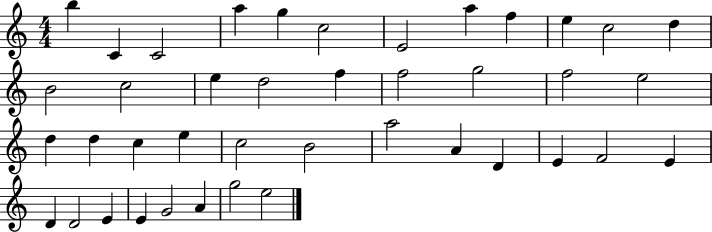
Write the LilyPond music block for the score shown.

{
  \clef treble
  \numericTimeSignature
  \time 4/4
  \key c \major
  b''4 c'4 c'2 | a''4 g''4 c''2 | e'2 a''4 f''4 | e''4 c''2 d''4 | \break b'2 c''2 | e''4 d''2 f''4 | f''2 g''2 | f''2 e''2 | \break d''4 d''4 c''4 e''4 | c''2 b'2 | a''2 a'4 d'4 | e'4 f'2 e'4 | \break d'4 d'2 e'4 | e'4 g'2 a'4 | g''2 e''2 | \bar "|."
}